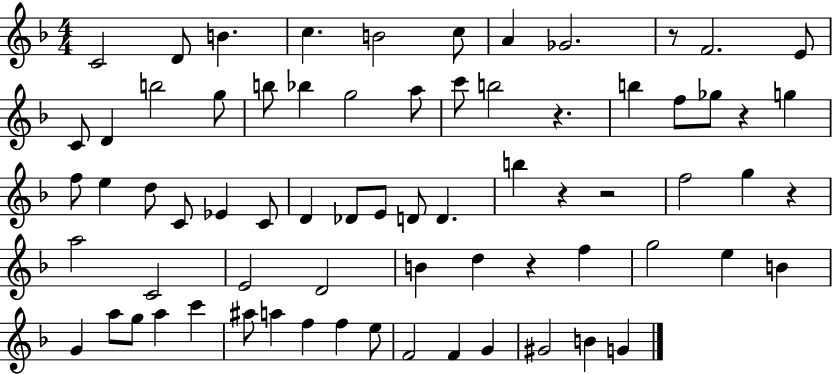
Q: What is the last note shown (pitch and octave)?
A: G4